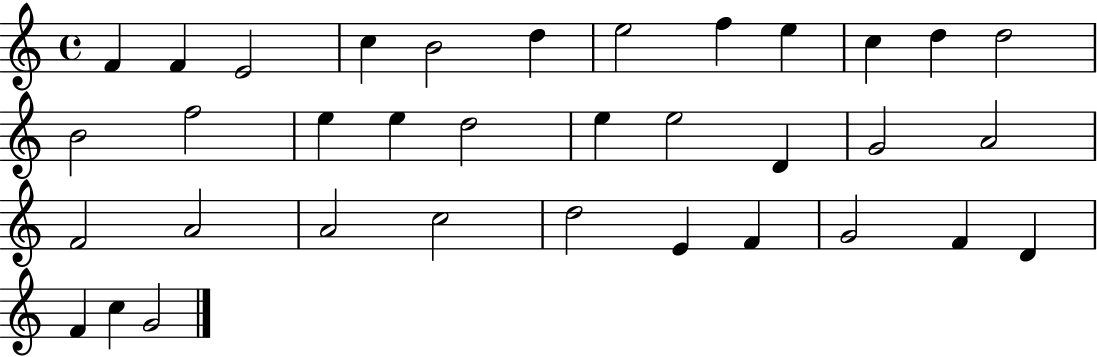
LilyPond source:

{
  \clef treble
  \time 4/4
  \defaultTimeSignature
  \key c \major
  f'4 f'4 e'2 | c''4 b'2 d''4 | e''2 f''4 e''4 | c''4 d''4 d''2 | \break b'2 f''2 | e''4 e''4 d''2 | e''4 e''2 d'4 | g'2 a'2 | \break f'2 a'2 | a'2 c''2 | d''2 e'4 f'4 | g'2 f'4 d'4 | \break f'4 c''4 g'2 | \bar "|."
}